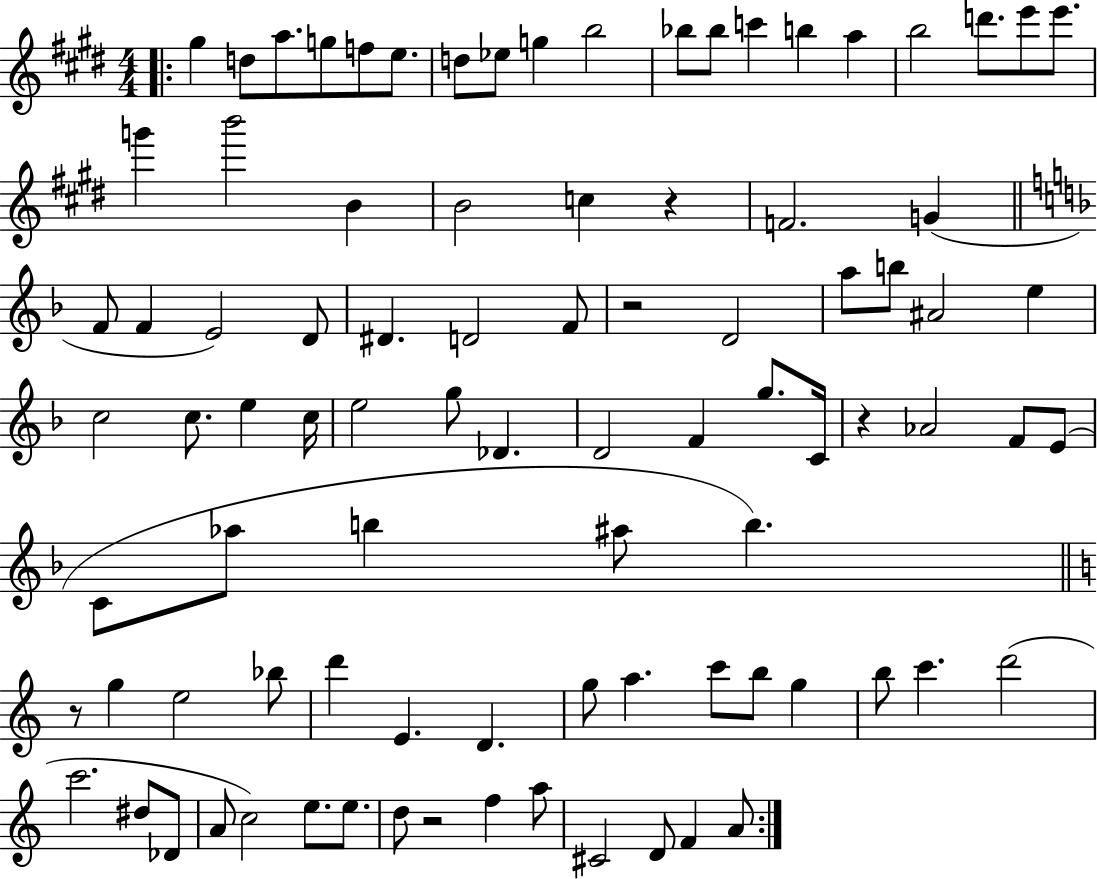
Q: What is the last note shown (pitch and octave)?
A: A4